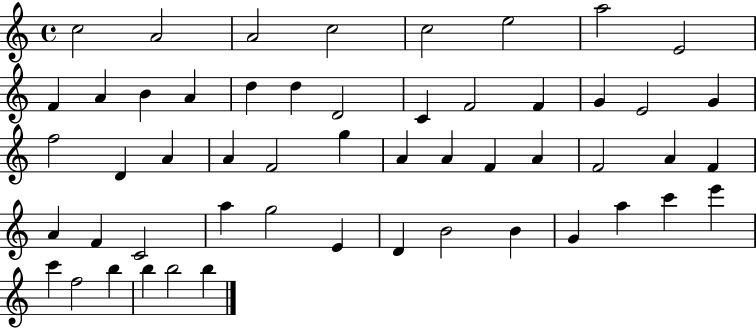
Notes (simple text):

C5/h A4/h A4/h C5/h C5/h E5/h A5/h E4/h F4/q A4/q B4/q A4/q D5/q D5/q D4/h C4/q F4/h F4/q G4/q E4/h G4/q F5/h D4/q A4/q A4/q F4/h G5/q A4/q A4/q F4/q A4/q F4/h A4/q F4/q A4/q F4/q C4/h A5/q G5/h E4/q D4/q B4/h B4/q G4/q A5/q C6/q E6/q C6/q F5/h B5/q B5/q B5/h B5/q